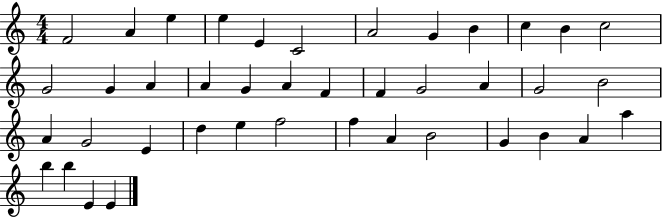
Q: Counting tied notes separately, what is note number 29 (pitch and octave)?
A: E5